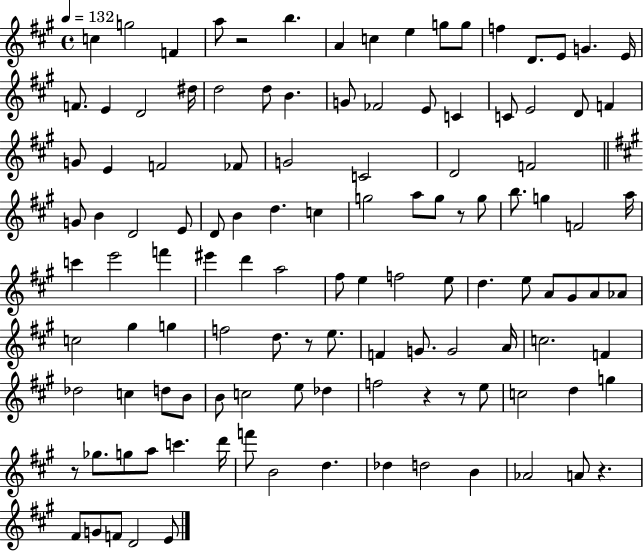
C5/q G5/h F4/q A5/e R/h B5/q. A4/q C5/q E5/q G5/e G5/e F5/q D4/e. E4/e G4/q. E4/s F4/e. E4/q D4/h D#5/s D5/h D5/e B4/q. G4/e Fb4/h E4/e C4/q C4/e E4/h D4/e F4/q G4/e E4/q F4/h Fb4/e G4/h C4/h D4/h F4/h G4/e B4/q D4/h E4/e D4/e B4/q D5/q. C5/q G5/h A5/e G5/e R/e G5/e B5/e. G5/q F4/h A5/s C6/q E6/h F6/q E#6/q D6/q A5/h F#5/e E5/q F5/h E5/e D5/q. E5/e A4/e G#4/e A4/e Ab4/e C5/h G#5/q G5/q F5/h D5/e. R/e E5/e. F4/q G4/e. G4/h A4/s C5/h. F4/q Db5/h C5/q D5/e B4/e B4/e C5/h E5/e Db5/q F5/h R/q R/e E5/e C5/h D5/q G5/q R/e Gb5/e. G5/e A5/e C6/q. D6/s F6/e B4/h D5/q. Db5/q D5/h B4/q Ab4/h A4/e R/q. F#4/e G4/e F4/e D4/h E4/e